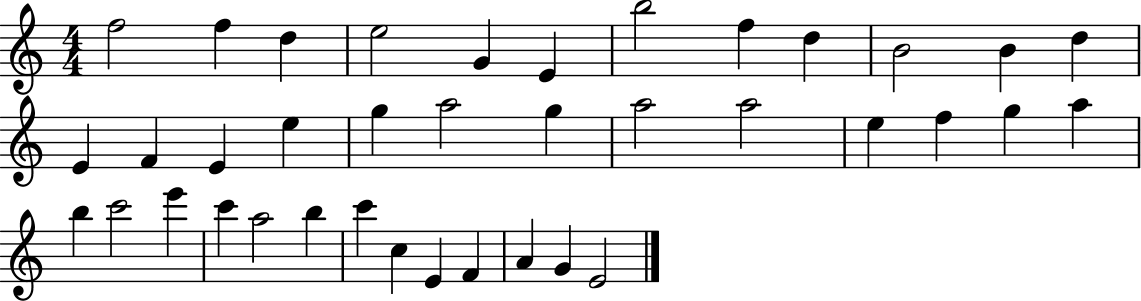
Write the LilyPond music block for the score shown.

{
  \clef treble
  \numericTimeSignature
  \time 4/4
  \key c \major
  f''2 f''4 d''4 | e''2 g'4 e'4 | b''2 f''4 d''4 | b'2 b'4 d''4 | \break e'4 f'4 e'4 e''4 | g''4 a''2 g''4 | a''2 a''2 | e''4 f''4 g''4 a''4 | \break b''4 c'''2 e'''4 | c'''4 a''2 b''4 | c'''4 c''4 e'4 f'4 | a'4 g'4 e'2 | \break \bar "|."
}